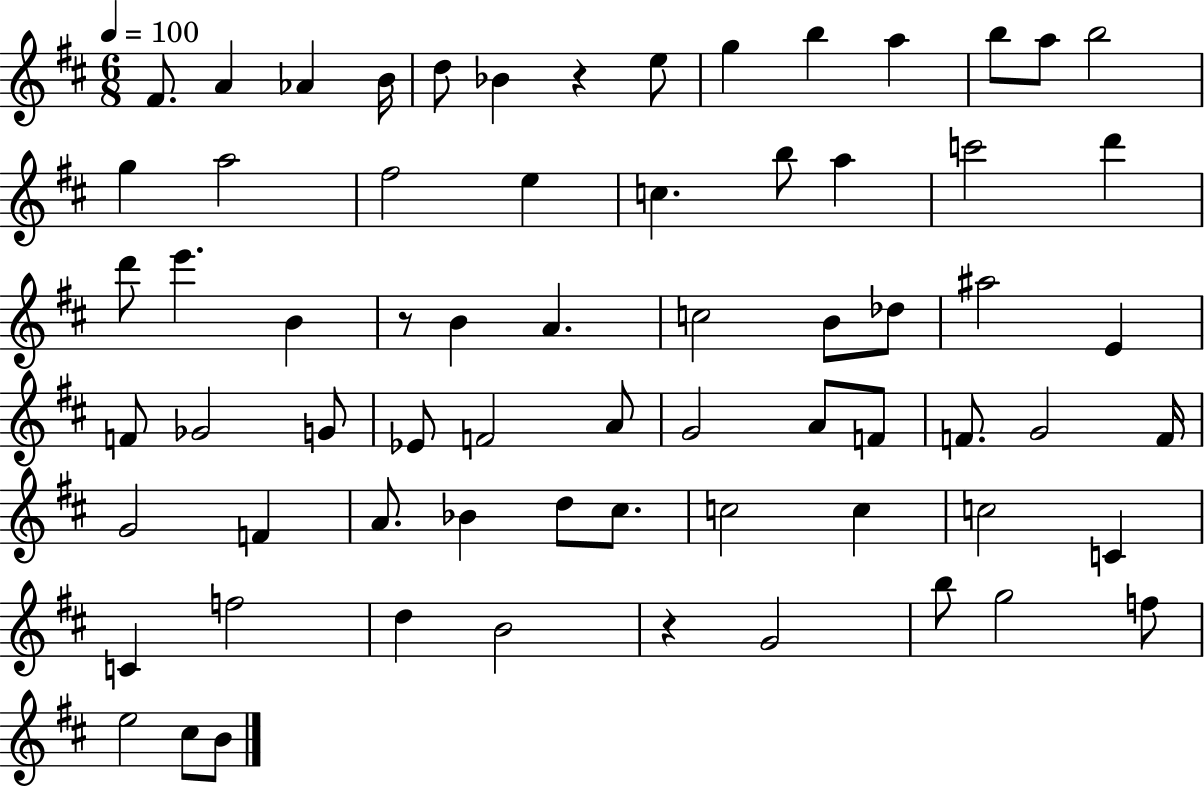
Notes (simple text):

F#4/e. A4/q Ab4/q B4/s D5/e Bb4/q R/q E5/e G5/q B5/q A5/q B5/e A5/e B5/h G5/q A5/h F#5/h E5/q C5/q. B5/e A5/q C6/h D6/q D6/e E6/q. B4/q R/e B4/q A4/q. C5/h B4/e Db5/e A#5/h E4/q F4/e Gb4/h G4/e Eb4/e F4/h A4/e G4/h A4/e F4/e F4/e. G4/h F4/s G4/h F4/q A4/e. Bb4/q D5/e C#5/e. C5/h C5/q C5/h C4/q C4/q F5/h D5/q B4/h R/q G4/h B5/e G5/h F5/e E5/h C#5/e B4/e